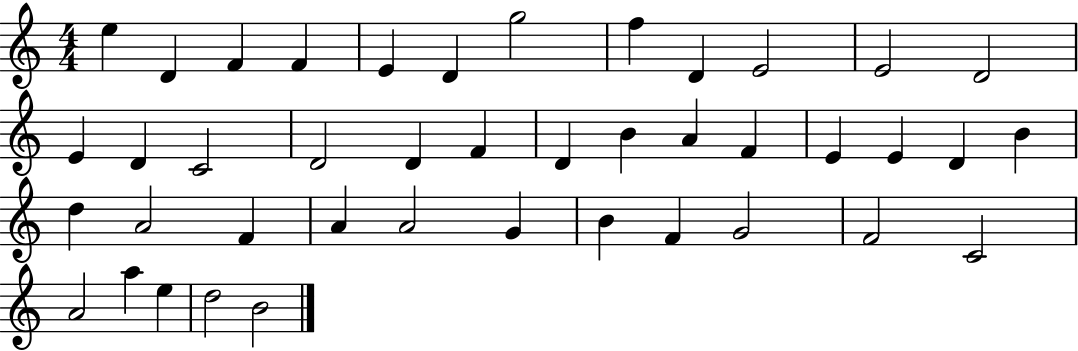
{
  \clef treble
  \numericTimeSignature
  \time 4/4
  \key c \major
  e''4 d'4 f'4 f'4 | e'4 d'4 g''2 | f''4 d'4 e'2 | e'2 d'2 | \break e'4 d'4 c'2 | d'2 d'4 f'4 | d'4 b'4 a'4 f'4 | e'4 e'4 d'4 b'4 | \break d''4 a'2 f'4 | a'4 a'2 g'4 | b'4 f'4 g'2 | f'2 c'2 | \break a'2 a''4 e''4 | d''2 b'2 | \bar "|."
}